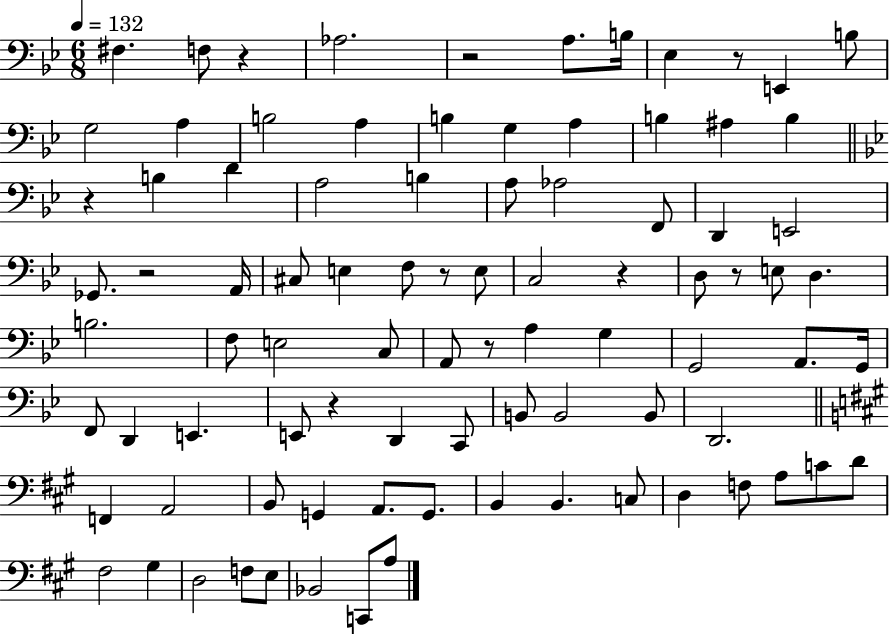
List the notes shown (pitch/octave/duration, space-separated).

F#3/q. F3/e R/q Ab3/h. R/h A3/e. B3/s Eb3/q R/e E2/q B3/e G3/h A3/q B3/h A3/q B3/q G3/q A3/q B3/q A#3/q B3/q R/q B3/q D4/q A3/h B3/q A3/e Ab3/h F2/e D2/q E2/h Gb2/e. R/h A2/s C#3/e E3/q F3/e R/e E3/e C3/h R/q D3/e R/e E3/e D3/q. B3/h. F3/e E3/h C3/e A2/e R/e A3/q G3/q G2/h A2/e. G2/s F2/e D2/q E2/q. E2/e R/q D2/q C2/e B2/e B2/h B2/e D2/h. F2/q A2/h B2/e G2/q A2/e. G2/e. B2/q B2/q. C3/e D3/q F3/e A3/e C4/e D4/e F#3/h G#3/q D3/h F3/e E3/e Bb2/h C2/e A3/e